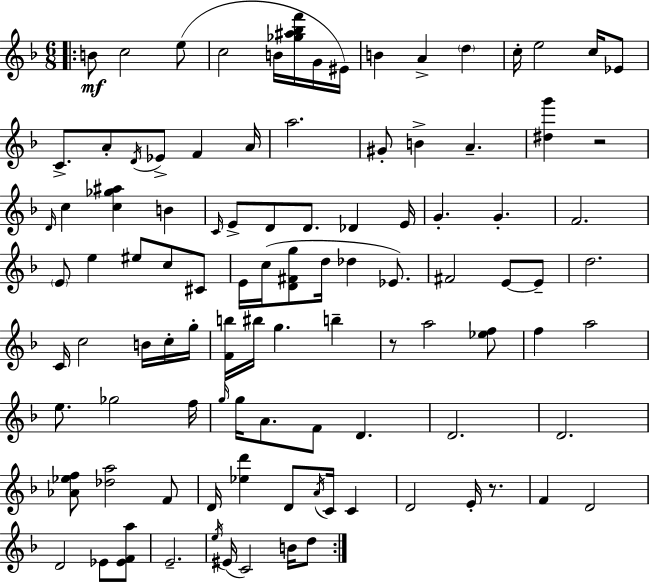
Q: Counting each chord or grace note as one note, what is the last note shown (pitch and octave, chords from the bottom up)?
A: D5